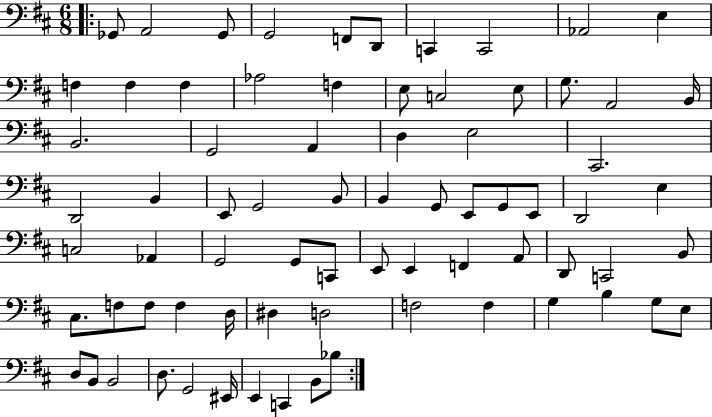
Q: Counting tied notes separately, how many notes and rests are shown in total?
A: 74